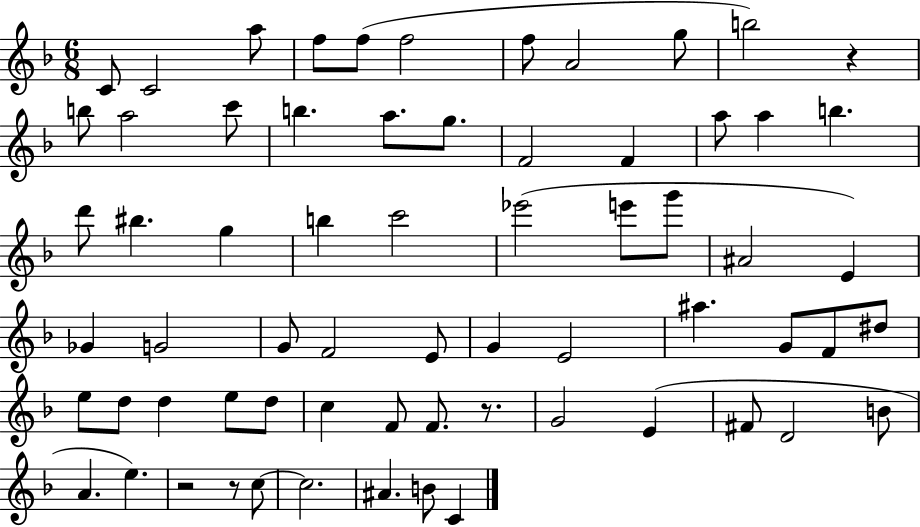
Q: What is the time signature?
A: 6/8